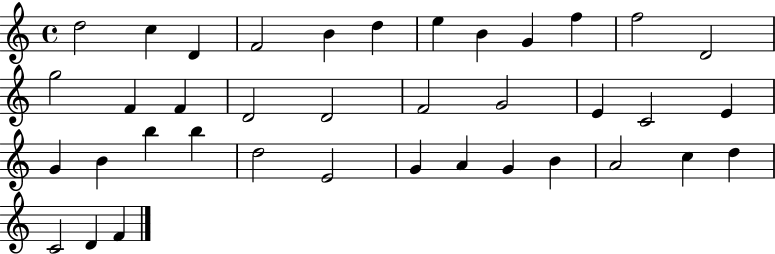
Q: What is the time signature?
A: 4/4